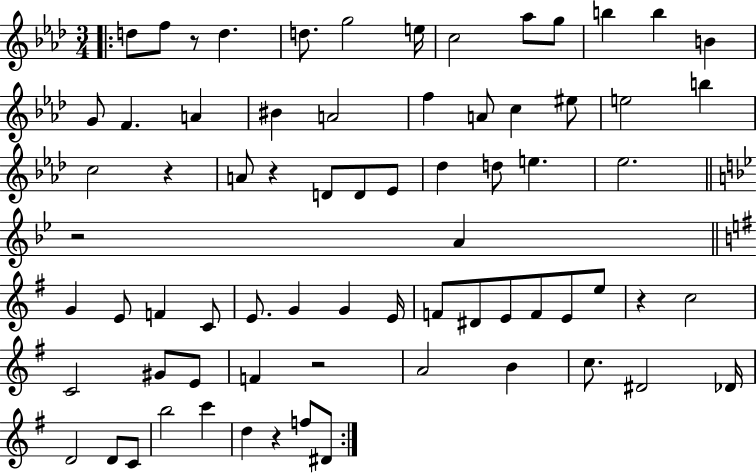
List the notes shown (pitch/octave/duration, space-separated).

D5/e F5/e R/e D5/q. D5/e. G5/h E5/s C5/h Ab5/e G5/e B5/q B5/q B4/q G4/e F4/q. A4/q B#4/q A4/h F5/q A4/e C5/q E#5/e E5/h B5/q C5/h R/q A4/e R/q D4/e D4/e Eb4/e Db5/q D5/e E5/q. Eb5/h. R/h A4/q G4/q E4/e F4/q C4/e E4/e. G4/q G4/q E4/s F4/e D#4/e E4/e F4/e E4/e E5/e R/q C5/h C4/h G#4/e E4/e F4/q R/h A4/h B4/q C5/e. D#4/h Db4/s D4/h D4/e C4/e B5/h C6/q D5/q R/q F5/e D#4/e